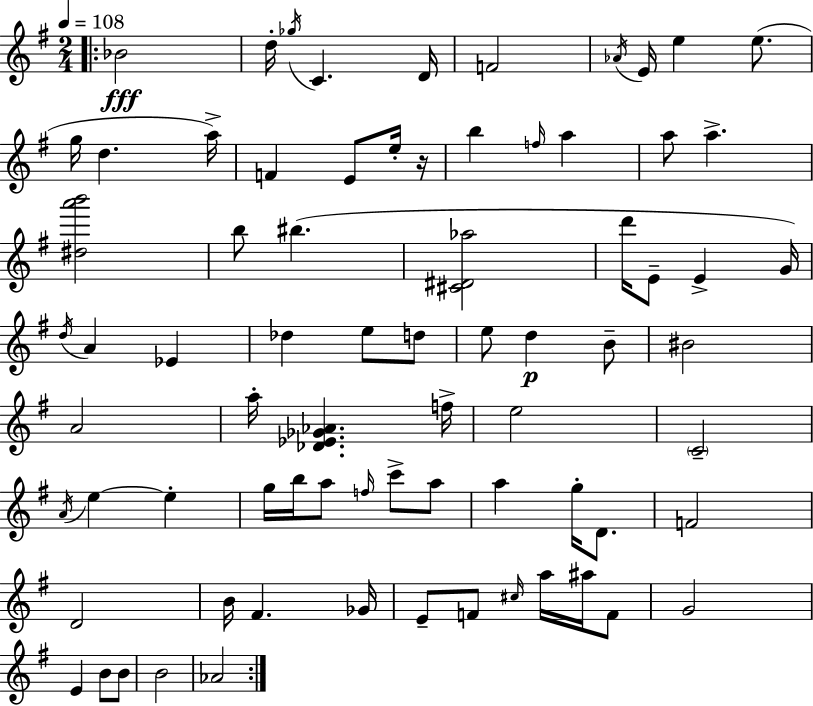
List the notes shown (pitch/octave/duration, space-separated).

Bb4/h D5/s {Gb5/s} C4/q. D4/s F4/h {Ab4/s} E4/s E5/q E5/e. G5/s D5/q. A5/s F4/q E4/e E5/s R/s B5/q {F5/s} A5/q A5/e A5/q. [D#5,A6,B6]/h B5/e B#5/q. [C#4,D#4,Ab5]/h D6/s E4/e E4/q G4/s {D5/s} A4/q Eb4/q Db5/q E5/e D5/e E5/e D5/q B4/e B#4/h A4/h A5/s [Db4,Eb4,Gb4,Ab4]/q. F5/s E5/h C4/h {A4/s} E5/q E5/q G5/s B5/s A5/e {F5/s} C6/e A5/e A5/q G5/s D4/e. F4/h D4/h B4/s F#4/q. Gb4/s E4/e F4/e {C#5/s} A5/s A#5/s F4/e G4/h E4/q B4/e B4/e B4/h Ab4/h